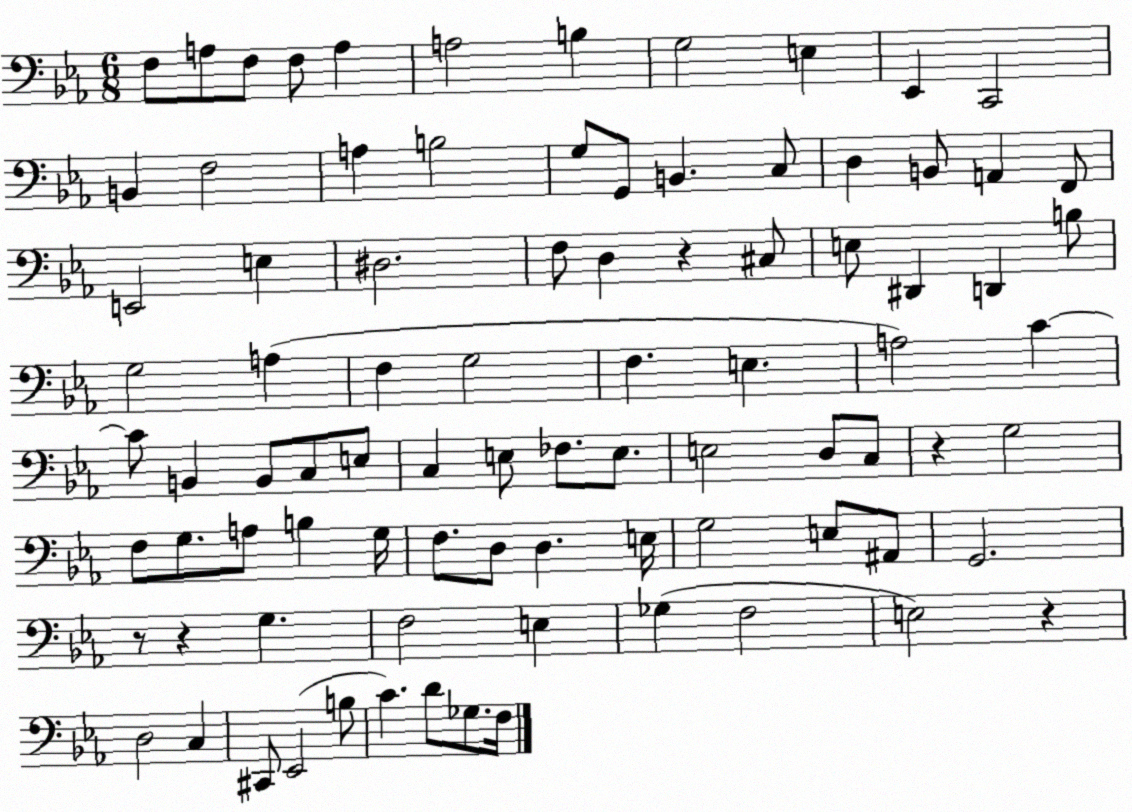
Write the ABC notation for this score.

X:1
T:
M:6/8
L:1/8
K:Eb clef=bass
F, =A, F, F, =A,2 | =A,4 =B,2 | G,4 =E,2 | E,,2 C,,4 |
=B,,2 F,4 | =A,2 =B,4 | G, G,, =B,,3 C, | D,2 =B,, =A,,2 F,, |
=E,,4 =E,2 | ^D,6 | F, D,2 z2 ^C, | =E, ^D,,2 =D,,2 =B, |
G,4 (=A,2 | F,2 G,4 | F,3 =E,3 | =A,4) C2- |
C =B,,2 =B,, C, =E, | C,2 =E, _F,3/2 =E,3/2 | =E,4 D, C, | z2 G,4 |
F, G,3/2 =A, =B,2 G,/2 | F,3/2 D, D,3 =E,/2 | G,4 =E, ^A,, | G,,6 |
z z2 G,3 | F,4 =E,2 | (_G,2 F,4 | =E,4) z2 |
D,4 C,2 | ^C,, (E,,4 =B, | C3) D _G,3/2 F,/2 |]